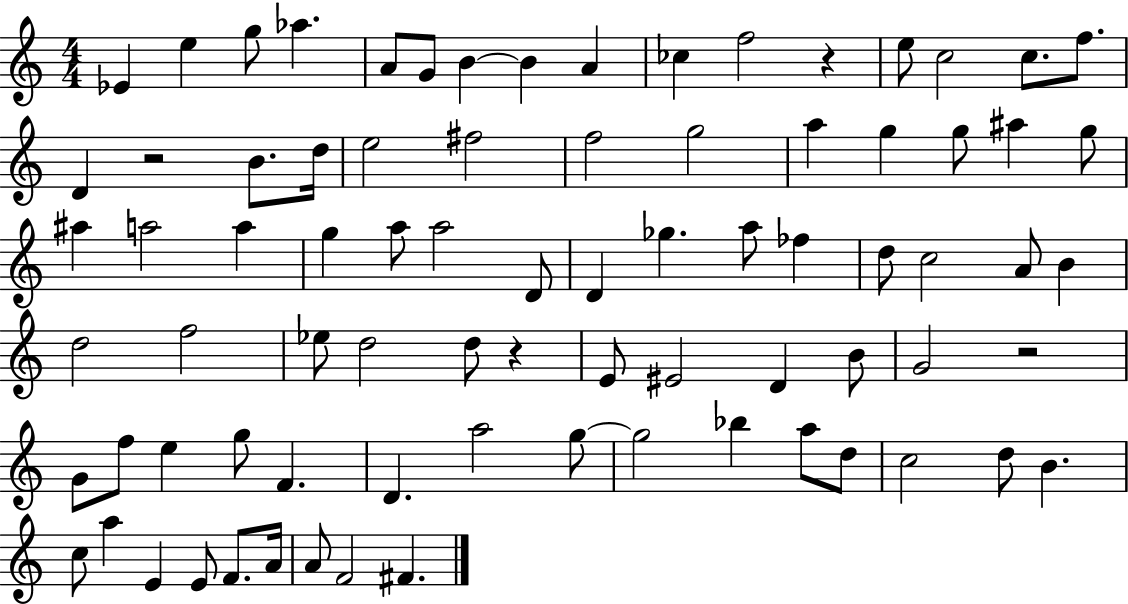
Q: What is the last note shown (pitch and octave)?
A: F#4